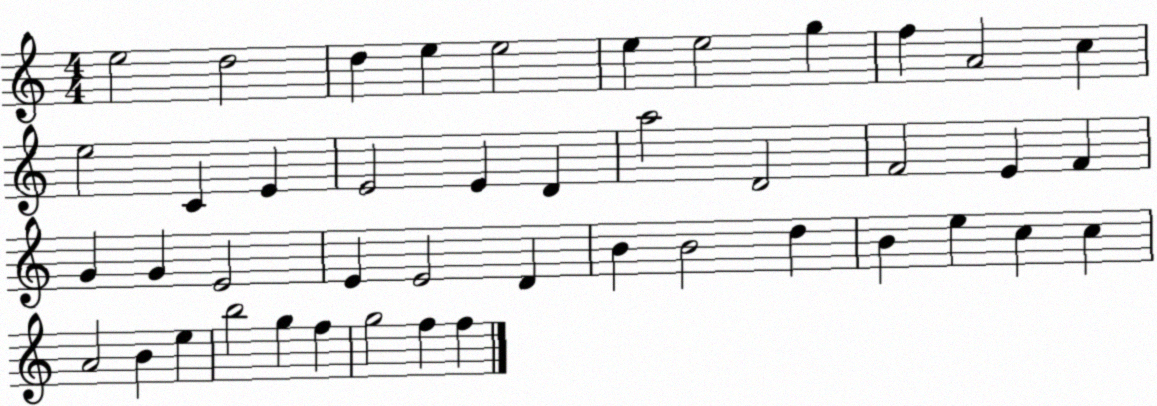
X:1
T:
M:4/4
L:1/8
K:C
e4 d4 | d2 e2 e4 | e2 e4 g2 | f2 A4 c2 |
e4 C2 E2 | E4 E2 D2 | a4 D4 | F4 E2 F2 |
G2 G2 E4 | E2 E4 D2 | B2 B4 d2 | B2 e2 c2 c2 |
A4 B2 e2 | b4 g2 f2 | g4 f2 f2 |]